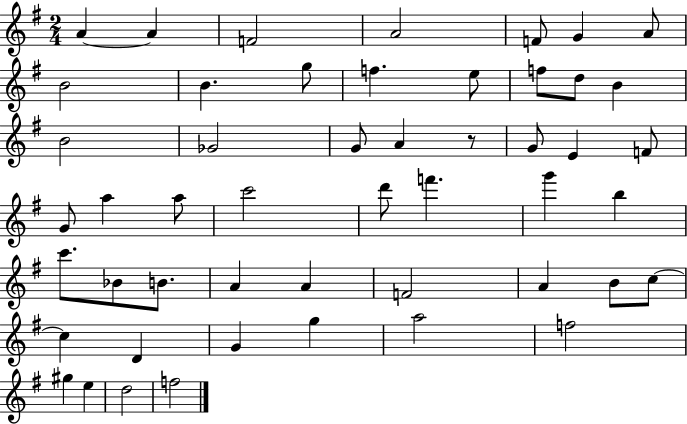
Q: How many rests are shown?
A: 1